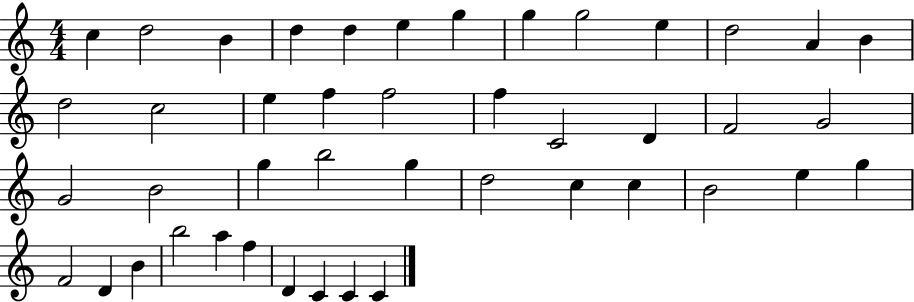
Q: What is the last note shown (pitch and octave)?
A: C4